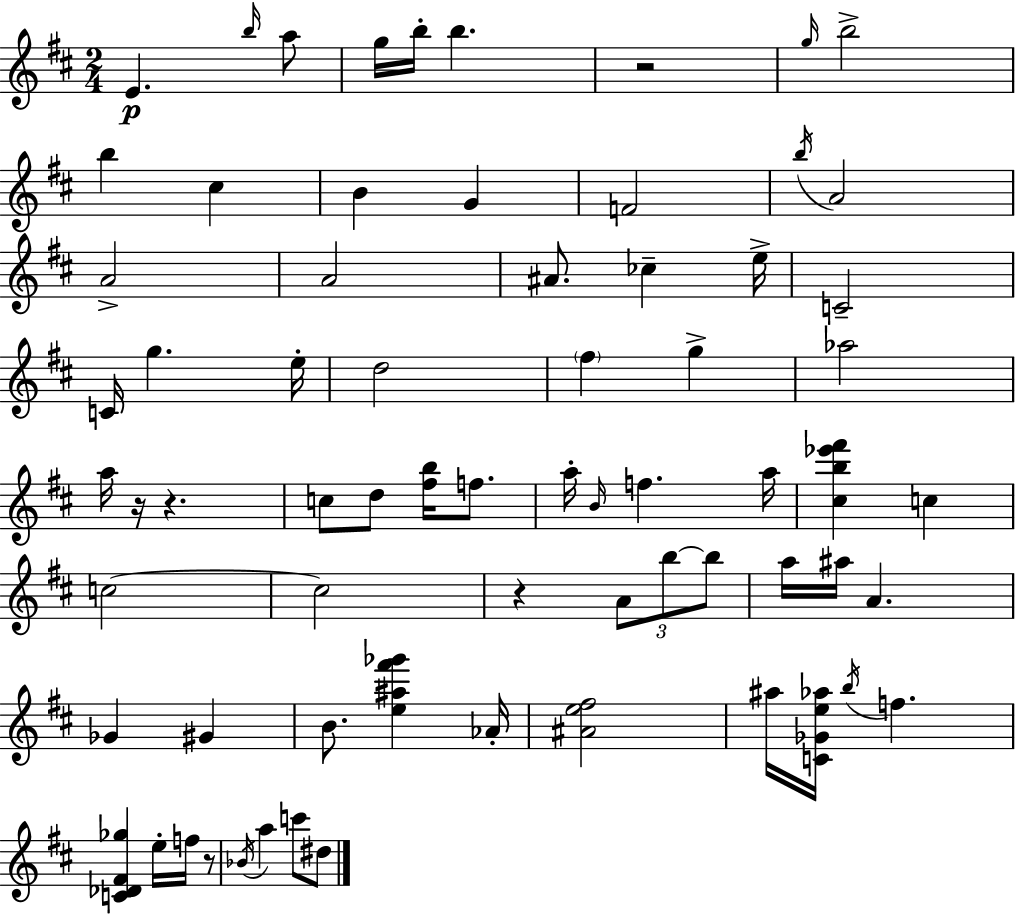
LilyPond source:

{
  \clef treble
  \numericTimeSignature
  \time 2/4
  \key d \major
  e'4.\p \grace { b''16 } a''8 | g''16 b''16-. b''4. | r2 | \grace { g''16 } b''2-> | \break b''4 cis''4 | b'4 g'4 | f'2 | \acciaccatura { b''16 } a'2 | \break a'2-> | a'2 | ais'8. ces''4-- e''16-> | c'2-- | \break c'16 g''4. e''16-. | d''2 | \parenthesize fis''4 g''4-> | aes''2 | \break a''16 r16 r4. | c''8 d''8 <fis'' b''>16 f''8. | a''16-. \grace { b'16 } f''4. a''16 | <cis'' b'' ees''' fis'''>4 c''4 | \break c''2~ | c''2 | r4 \tuplet 3/2 { a'8 b''8~ b''8 } | a''16 ais''16 a'4. | \break ges'4 gis'4 | b'8. <e'' ais'' fis''' ges'''>4 aes'16-. | <ais' e'' fis''>2 | ais''16 <c' ges' e'' aes''>16 \acciaccatura { b''16 } f''4. | \break <c' des' fis' ges''>4 e''16-. f''16 r8 | \acciaccatura { bes'16 } a''4 c'''8 dis''8 | \bar "|."
}